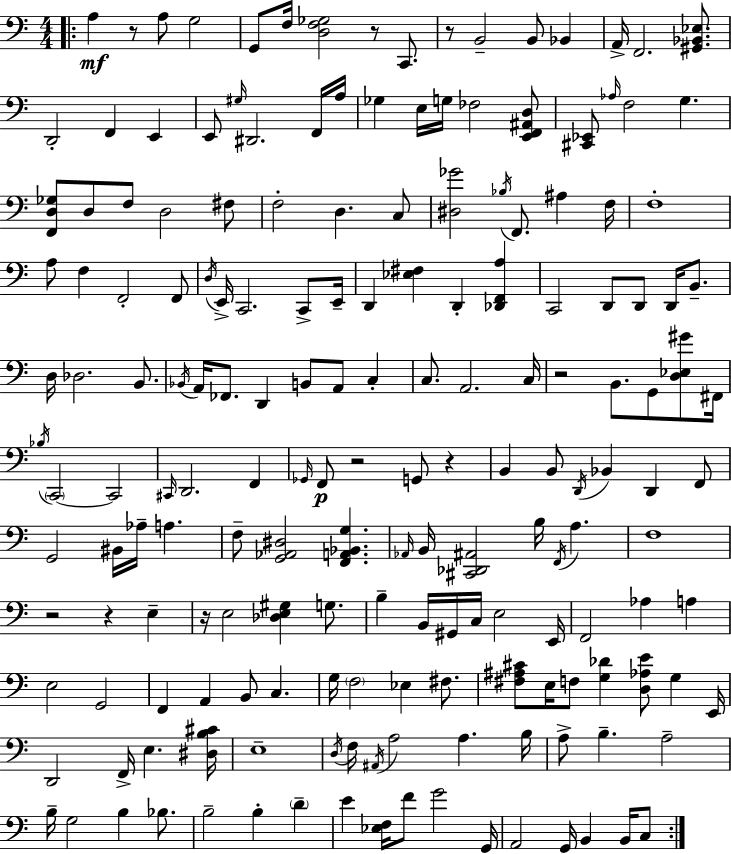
A3/q R/e A3/e G3/h G2/e F3/s [D3,F3,Gb3]/h R/e C2/e. R/e B2/h B2/e Bb2/q A2/s F2/h. [G#2,Bb2,Eb3]/e. D2/h F2/q E2/q E2/e {G#3/s} D#2/h. F2/s A3/s Gb3/q E3/s G3/s Fb3/h [E2,F2,A#2,D3]/e [C#2,Eb2]/e {Ab3/s} F3/h G3/q. [F2,D3,Gb3]/e D3/e F3/e D3/h F#3/e F3/h D3/q. C3/e [D#3,Gb4]/h {Bb3/s} F2/e. A#3/q F3/s F3/w A3/e F3/q F2/h F2/e {D3/s} E2/s C2/h. C2/e E2/s D2/q [Eb3,F#3]/q D2/q [Db2,F2,A3]/q C2/h D2/e D2/e D2/s B2/e. D3/s Db3/h. B2/e. {Bb2/s} A2/s Fb2/e. D2/q B2/e A2/e C3/q C3/e. A2/h. C3/s R/h B2/e. G2/e [D3,Eb3,G#4]/e F#2/s {Bb3/s} C2/h C2/h {C#2/s} D2/h. F2/q {Gb2/s} F2/e R/h G2/e R/q B2/q B2/e {D2/s} Bb2/q D2/q F2/e G2/h B#2/s Ab3/s A3/q. F3/e [G2,Ab2,D#3]/h [F2,A2,Bb2,G3]/q. {Ab2/s} B2/s [C#2,Db2,A#2]/h B3/s {F2/s} A3/q. F3/w R/h R/q E3/q R/s E3/h [Db3,E3,G#3]/q G3/e. B3/q B2/s G#2/s C3/s E3/h E2/s F2/h Ab3/q A3/q E3/h G2/h F2/q A2/q B2/e C3/q. G3/s F3/h Eb3/q F#3/e. [F#3,A#3,C#4]/e E3/s F3/e [G3,Db4]/q [D3,Ab3,E4]/e G3/q E2/s D2/h F2/s E3/q. [D#3,B3,C#4]/s E3/w {D3/s} F3/s {A#2/s} A3/h A3/q. B3/s A3/e B3/q. A3/h B3/s G3/h B3/q Bb3/e. B3/h B3/q D4/q E4/q [Eb3,F3]/s F4/e G4/h G2/s A2/h G2/s B2/q B2/s C3/e